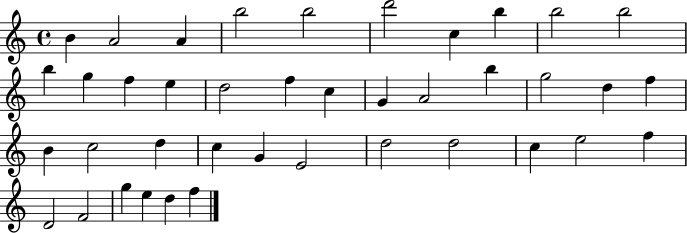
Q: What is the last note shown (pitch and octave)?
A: F5